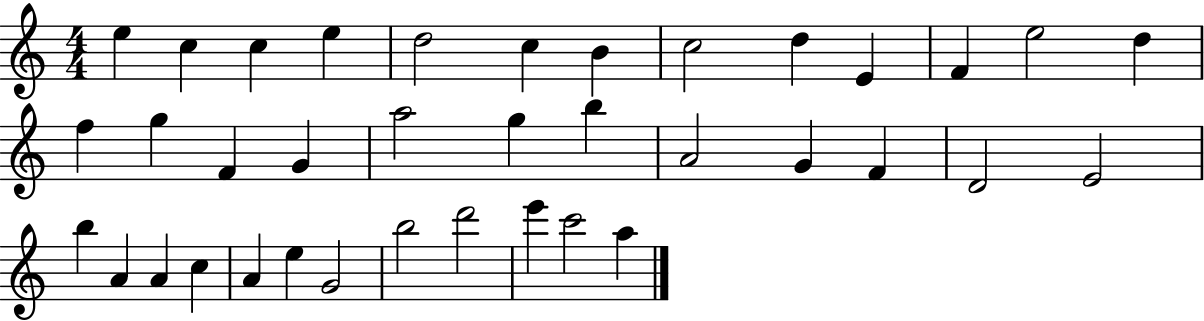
E5/q C5/q C5/q E5/q D5/h C5/q B4/q C5/h D5/q E4/q F4/q E5/h D5/q F5/q G5/q F4/q G4/q A5/h G5/q B5/q A4/h G4/q F4/q D4/h E4/h B5/q A4/q A4/q C5/q A4/q E5/q G4/h B5/h D6/h E6/q C6/h A5/q